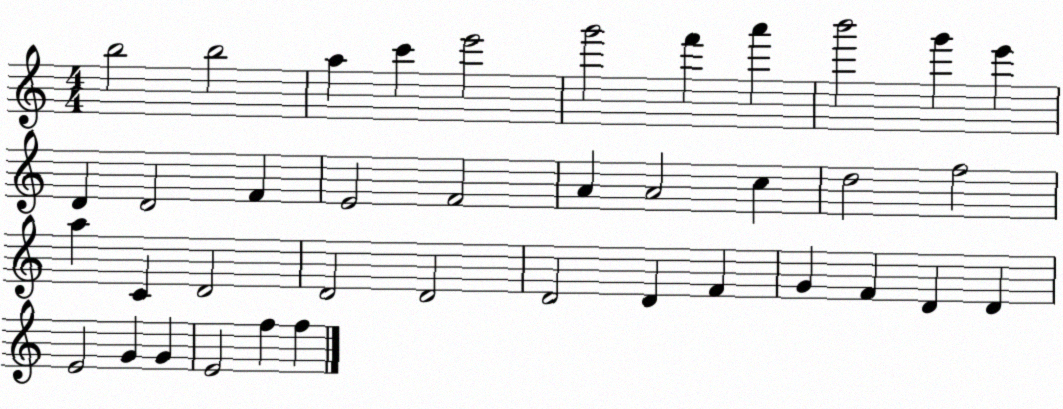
X:1
T:
M:4/4
L:1/8
K:C
b4 b4 | a2 c'2 e'4 | g'4 f'2 a'2 | b'4 g'2 e'2 |
D2 D4 F2 | E4 F4 | A2 A4 c2 | d4 f4 |
a2 C2 D4 | D4 D4 | D4 D2 F2 | G2 F2 D2 D2 |
E4 G2 G2 | E4 f2 f2 |]